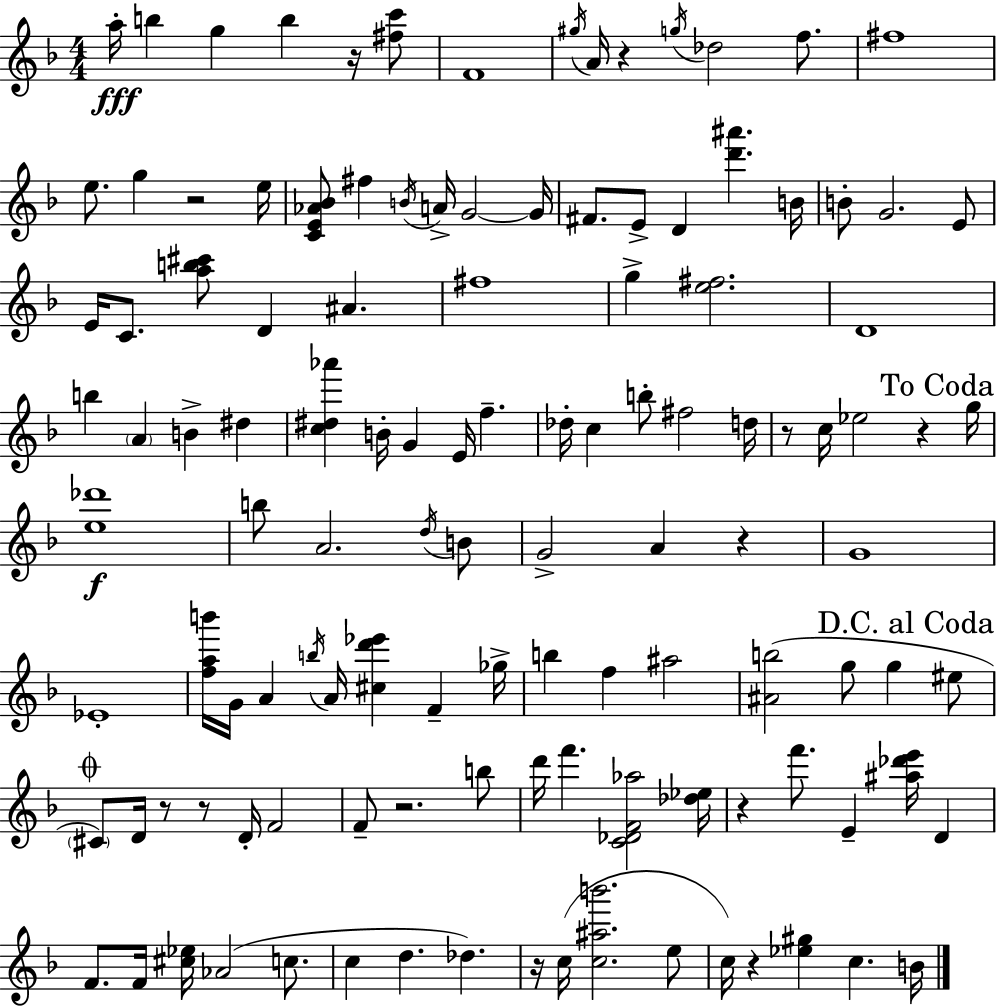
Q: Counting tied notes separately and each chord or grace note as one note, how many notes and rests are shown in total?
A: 120